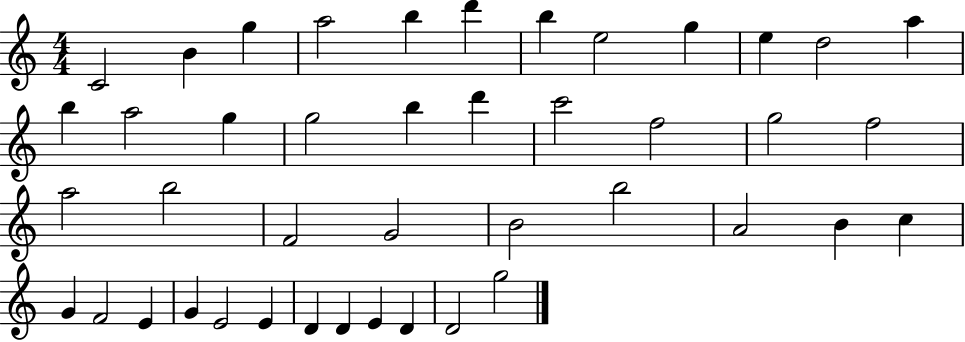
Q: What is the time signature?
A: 4/4